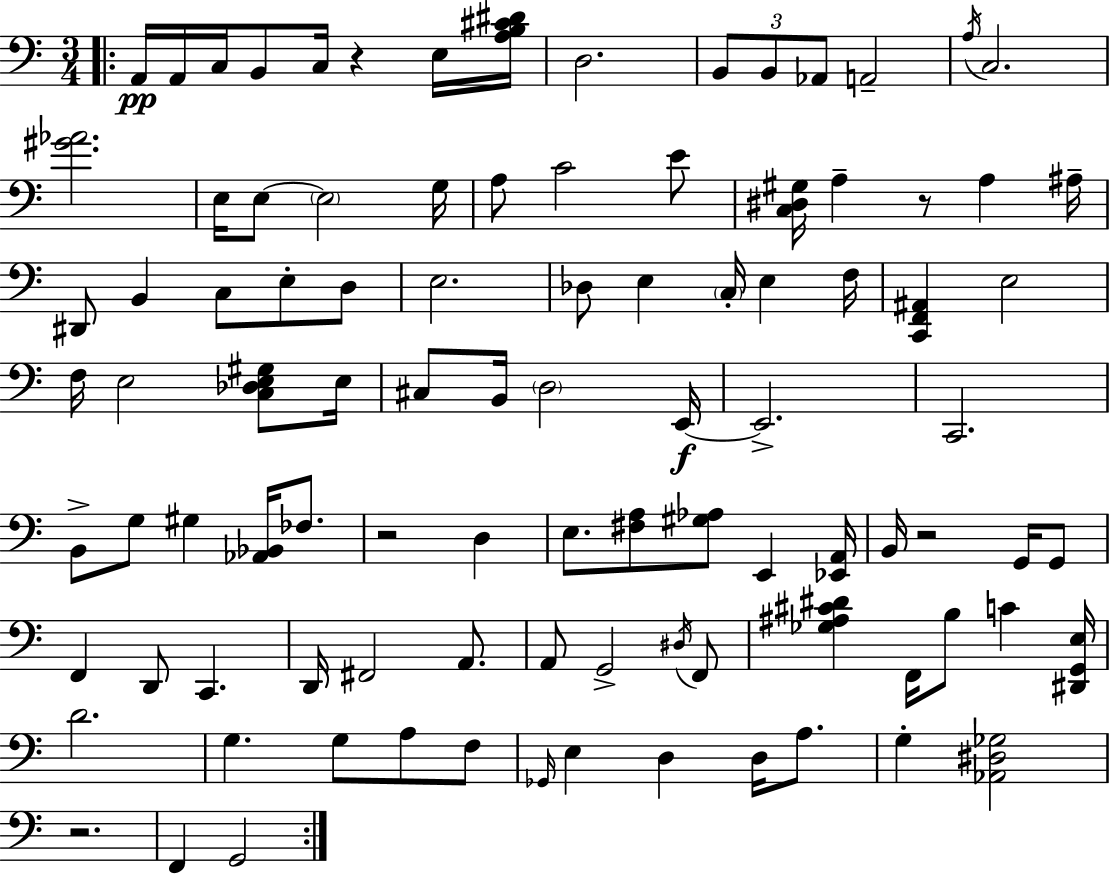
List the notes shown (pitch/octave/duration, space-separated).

A2/s A2/s C3/s B2/e C3/s R/q E3/s [A3,B3,C#4,D#4]/s D3/h. 3(B2/e B2/e Ab2/e) A2/h {A3/s} C3/h. [G#4,Ab4]/h. E3/s E3/e E3/h G3/s A3/e C4/h E4/e [C3,D#3,G#3]/s A3/q R/e A3/q A#3/s D#2/e B2/q C3/e E3/e D3/e E3/h. Db3/e E3/q C3/s E3/q F3/s [C2,F2,A#2]/q E3/h F3/s E3/h [C3,Db3,E3,G#3]/e E3/s C#3/e B2/s D3/h E2/s E2/h. C2/h. B2/e G3/e G#3/q [Ab2,Bb2]/s Fb3/e. R/h D3/q E3/e. [F#3,A3]/e [G#3,Ab3]/e E2/q [Eb2,A2]/s B2/s R/h G2/s G2/e F2/q D2/e C2/q. D2/s F#2/h A2/e. A2/e G2/h {D#3/s} F2/e [Gb3,A#3,C#4,D#4]/q F2/s B3/e C4/q [D#2,G2,E3]/s D4/h. G3/q. G3/e A3/e F3/e {Gb2/s} E3/q D3/q D3/s A3/e. G3/q [Ab2,D#3,Gb3]/h R/h. F2/q G2/h